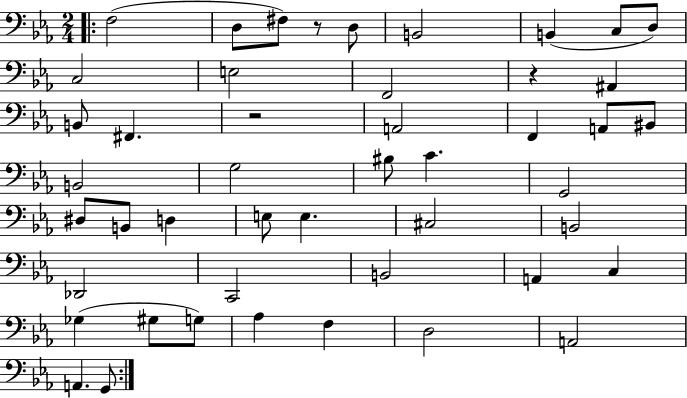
F3/h D3/e F#3/e R/e D3/e B2/h B2/q C3/e D3/e C3/h E3/h F2/h R/q A#2/q B2/e F#2/q. R/h A2/h F2/q A2/e B#2/e B2/h G3/h B#3/e C4/q. G2/h D#3/e B2/e D3/q E3/e E3/q. C#3/h B2/h Db2/h C2/h B2/h A2/q C3/q Gb3/q G#3/e G3/e Ab3/q F3/q D3/h A2/h A2/q. G2/e